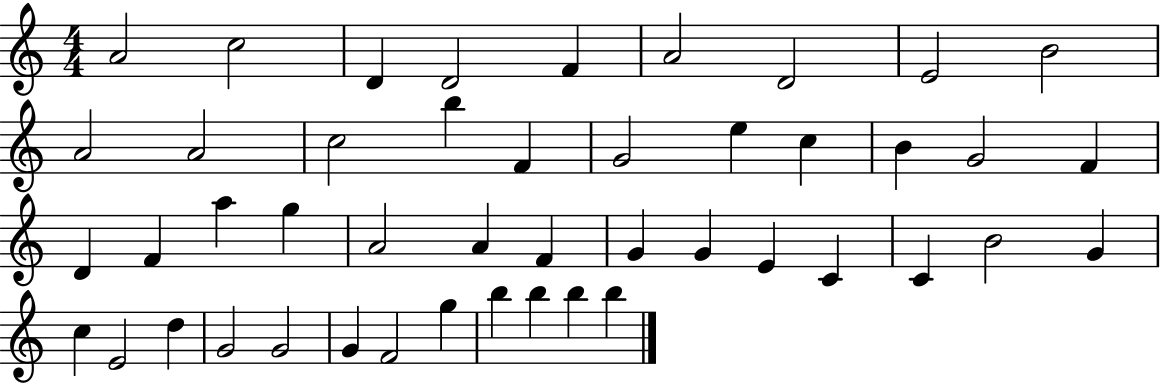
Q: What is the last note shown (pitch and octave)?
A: B5